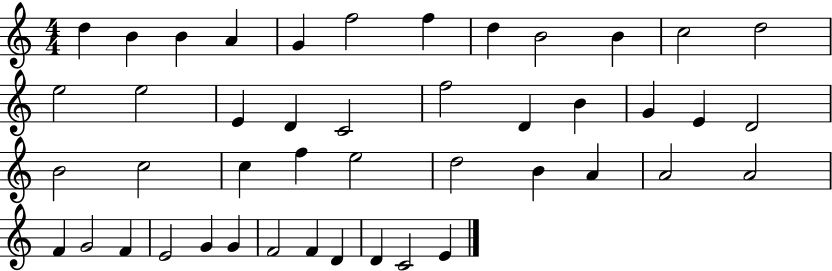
X:1
T:
M:4/4
L:1/8
K:C
d2 B2 B2 A2 | G2 f4 f2 | d2 B4 B2 | c4 d4 |
e4 e4 | E2 D2 C4 | f4 D2 B2 | G2 E2 D4 |
B4 c4 | c2 f2 e4 | d4 B2 A2 | A4 A4 |
F2 G4 F2 | E4 G2 G2 | F4 F2 D2 | D2 C4 E2 |]